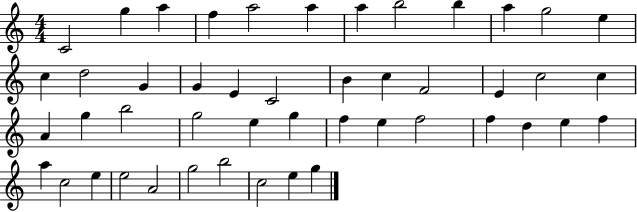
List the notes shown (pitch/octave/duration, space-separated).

C4/h G5/q A5/q F5/q A5/h A5/q A5/q B5/h B5/q A5/q G5/h E5/q C5/q D5/h G4/q G4/q E4/q C4/h B4/q C5/q F4/h E4/q C5/h C5/q A4/q G5/q B5/h G5/h E5/q G5/q F5/q E5/q F5/h F5/q D5/q E5/q F5/q A5/q C5/h E5/q E5/h A4/h G5/h B5/h C5/h E5/q G5/q